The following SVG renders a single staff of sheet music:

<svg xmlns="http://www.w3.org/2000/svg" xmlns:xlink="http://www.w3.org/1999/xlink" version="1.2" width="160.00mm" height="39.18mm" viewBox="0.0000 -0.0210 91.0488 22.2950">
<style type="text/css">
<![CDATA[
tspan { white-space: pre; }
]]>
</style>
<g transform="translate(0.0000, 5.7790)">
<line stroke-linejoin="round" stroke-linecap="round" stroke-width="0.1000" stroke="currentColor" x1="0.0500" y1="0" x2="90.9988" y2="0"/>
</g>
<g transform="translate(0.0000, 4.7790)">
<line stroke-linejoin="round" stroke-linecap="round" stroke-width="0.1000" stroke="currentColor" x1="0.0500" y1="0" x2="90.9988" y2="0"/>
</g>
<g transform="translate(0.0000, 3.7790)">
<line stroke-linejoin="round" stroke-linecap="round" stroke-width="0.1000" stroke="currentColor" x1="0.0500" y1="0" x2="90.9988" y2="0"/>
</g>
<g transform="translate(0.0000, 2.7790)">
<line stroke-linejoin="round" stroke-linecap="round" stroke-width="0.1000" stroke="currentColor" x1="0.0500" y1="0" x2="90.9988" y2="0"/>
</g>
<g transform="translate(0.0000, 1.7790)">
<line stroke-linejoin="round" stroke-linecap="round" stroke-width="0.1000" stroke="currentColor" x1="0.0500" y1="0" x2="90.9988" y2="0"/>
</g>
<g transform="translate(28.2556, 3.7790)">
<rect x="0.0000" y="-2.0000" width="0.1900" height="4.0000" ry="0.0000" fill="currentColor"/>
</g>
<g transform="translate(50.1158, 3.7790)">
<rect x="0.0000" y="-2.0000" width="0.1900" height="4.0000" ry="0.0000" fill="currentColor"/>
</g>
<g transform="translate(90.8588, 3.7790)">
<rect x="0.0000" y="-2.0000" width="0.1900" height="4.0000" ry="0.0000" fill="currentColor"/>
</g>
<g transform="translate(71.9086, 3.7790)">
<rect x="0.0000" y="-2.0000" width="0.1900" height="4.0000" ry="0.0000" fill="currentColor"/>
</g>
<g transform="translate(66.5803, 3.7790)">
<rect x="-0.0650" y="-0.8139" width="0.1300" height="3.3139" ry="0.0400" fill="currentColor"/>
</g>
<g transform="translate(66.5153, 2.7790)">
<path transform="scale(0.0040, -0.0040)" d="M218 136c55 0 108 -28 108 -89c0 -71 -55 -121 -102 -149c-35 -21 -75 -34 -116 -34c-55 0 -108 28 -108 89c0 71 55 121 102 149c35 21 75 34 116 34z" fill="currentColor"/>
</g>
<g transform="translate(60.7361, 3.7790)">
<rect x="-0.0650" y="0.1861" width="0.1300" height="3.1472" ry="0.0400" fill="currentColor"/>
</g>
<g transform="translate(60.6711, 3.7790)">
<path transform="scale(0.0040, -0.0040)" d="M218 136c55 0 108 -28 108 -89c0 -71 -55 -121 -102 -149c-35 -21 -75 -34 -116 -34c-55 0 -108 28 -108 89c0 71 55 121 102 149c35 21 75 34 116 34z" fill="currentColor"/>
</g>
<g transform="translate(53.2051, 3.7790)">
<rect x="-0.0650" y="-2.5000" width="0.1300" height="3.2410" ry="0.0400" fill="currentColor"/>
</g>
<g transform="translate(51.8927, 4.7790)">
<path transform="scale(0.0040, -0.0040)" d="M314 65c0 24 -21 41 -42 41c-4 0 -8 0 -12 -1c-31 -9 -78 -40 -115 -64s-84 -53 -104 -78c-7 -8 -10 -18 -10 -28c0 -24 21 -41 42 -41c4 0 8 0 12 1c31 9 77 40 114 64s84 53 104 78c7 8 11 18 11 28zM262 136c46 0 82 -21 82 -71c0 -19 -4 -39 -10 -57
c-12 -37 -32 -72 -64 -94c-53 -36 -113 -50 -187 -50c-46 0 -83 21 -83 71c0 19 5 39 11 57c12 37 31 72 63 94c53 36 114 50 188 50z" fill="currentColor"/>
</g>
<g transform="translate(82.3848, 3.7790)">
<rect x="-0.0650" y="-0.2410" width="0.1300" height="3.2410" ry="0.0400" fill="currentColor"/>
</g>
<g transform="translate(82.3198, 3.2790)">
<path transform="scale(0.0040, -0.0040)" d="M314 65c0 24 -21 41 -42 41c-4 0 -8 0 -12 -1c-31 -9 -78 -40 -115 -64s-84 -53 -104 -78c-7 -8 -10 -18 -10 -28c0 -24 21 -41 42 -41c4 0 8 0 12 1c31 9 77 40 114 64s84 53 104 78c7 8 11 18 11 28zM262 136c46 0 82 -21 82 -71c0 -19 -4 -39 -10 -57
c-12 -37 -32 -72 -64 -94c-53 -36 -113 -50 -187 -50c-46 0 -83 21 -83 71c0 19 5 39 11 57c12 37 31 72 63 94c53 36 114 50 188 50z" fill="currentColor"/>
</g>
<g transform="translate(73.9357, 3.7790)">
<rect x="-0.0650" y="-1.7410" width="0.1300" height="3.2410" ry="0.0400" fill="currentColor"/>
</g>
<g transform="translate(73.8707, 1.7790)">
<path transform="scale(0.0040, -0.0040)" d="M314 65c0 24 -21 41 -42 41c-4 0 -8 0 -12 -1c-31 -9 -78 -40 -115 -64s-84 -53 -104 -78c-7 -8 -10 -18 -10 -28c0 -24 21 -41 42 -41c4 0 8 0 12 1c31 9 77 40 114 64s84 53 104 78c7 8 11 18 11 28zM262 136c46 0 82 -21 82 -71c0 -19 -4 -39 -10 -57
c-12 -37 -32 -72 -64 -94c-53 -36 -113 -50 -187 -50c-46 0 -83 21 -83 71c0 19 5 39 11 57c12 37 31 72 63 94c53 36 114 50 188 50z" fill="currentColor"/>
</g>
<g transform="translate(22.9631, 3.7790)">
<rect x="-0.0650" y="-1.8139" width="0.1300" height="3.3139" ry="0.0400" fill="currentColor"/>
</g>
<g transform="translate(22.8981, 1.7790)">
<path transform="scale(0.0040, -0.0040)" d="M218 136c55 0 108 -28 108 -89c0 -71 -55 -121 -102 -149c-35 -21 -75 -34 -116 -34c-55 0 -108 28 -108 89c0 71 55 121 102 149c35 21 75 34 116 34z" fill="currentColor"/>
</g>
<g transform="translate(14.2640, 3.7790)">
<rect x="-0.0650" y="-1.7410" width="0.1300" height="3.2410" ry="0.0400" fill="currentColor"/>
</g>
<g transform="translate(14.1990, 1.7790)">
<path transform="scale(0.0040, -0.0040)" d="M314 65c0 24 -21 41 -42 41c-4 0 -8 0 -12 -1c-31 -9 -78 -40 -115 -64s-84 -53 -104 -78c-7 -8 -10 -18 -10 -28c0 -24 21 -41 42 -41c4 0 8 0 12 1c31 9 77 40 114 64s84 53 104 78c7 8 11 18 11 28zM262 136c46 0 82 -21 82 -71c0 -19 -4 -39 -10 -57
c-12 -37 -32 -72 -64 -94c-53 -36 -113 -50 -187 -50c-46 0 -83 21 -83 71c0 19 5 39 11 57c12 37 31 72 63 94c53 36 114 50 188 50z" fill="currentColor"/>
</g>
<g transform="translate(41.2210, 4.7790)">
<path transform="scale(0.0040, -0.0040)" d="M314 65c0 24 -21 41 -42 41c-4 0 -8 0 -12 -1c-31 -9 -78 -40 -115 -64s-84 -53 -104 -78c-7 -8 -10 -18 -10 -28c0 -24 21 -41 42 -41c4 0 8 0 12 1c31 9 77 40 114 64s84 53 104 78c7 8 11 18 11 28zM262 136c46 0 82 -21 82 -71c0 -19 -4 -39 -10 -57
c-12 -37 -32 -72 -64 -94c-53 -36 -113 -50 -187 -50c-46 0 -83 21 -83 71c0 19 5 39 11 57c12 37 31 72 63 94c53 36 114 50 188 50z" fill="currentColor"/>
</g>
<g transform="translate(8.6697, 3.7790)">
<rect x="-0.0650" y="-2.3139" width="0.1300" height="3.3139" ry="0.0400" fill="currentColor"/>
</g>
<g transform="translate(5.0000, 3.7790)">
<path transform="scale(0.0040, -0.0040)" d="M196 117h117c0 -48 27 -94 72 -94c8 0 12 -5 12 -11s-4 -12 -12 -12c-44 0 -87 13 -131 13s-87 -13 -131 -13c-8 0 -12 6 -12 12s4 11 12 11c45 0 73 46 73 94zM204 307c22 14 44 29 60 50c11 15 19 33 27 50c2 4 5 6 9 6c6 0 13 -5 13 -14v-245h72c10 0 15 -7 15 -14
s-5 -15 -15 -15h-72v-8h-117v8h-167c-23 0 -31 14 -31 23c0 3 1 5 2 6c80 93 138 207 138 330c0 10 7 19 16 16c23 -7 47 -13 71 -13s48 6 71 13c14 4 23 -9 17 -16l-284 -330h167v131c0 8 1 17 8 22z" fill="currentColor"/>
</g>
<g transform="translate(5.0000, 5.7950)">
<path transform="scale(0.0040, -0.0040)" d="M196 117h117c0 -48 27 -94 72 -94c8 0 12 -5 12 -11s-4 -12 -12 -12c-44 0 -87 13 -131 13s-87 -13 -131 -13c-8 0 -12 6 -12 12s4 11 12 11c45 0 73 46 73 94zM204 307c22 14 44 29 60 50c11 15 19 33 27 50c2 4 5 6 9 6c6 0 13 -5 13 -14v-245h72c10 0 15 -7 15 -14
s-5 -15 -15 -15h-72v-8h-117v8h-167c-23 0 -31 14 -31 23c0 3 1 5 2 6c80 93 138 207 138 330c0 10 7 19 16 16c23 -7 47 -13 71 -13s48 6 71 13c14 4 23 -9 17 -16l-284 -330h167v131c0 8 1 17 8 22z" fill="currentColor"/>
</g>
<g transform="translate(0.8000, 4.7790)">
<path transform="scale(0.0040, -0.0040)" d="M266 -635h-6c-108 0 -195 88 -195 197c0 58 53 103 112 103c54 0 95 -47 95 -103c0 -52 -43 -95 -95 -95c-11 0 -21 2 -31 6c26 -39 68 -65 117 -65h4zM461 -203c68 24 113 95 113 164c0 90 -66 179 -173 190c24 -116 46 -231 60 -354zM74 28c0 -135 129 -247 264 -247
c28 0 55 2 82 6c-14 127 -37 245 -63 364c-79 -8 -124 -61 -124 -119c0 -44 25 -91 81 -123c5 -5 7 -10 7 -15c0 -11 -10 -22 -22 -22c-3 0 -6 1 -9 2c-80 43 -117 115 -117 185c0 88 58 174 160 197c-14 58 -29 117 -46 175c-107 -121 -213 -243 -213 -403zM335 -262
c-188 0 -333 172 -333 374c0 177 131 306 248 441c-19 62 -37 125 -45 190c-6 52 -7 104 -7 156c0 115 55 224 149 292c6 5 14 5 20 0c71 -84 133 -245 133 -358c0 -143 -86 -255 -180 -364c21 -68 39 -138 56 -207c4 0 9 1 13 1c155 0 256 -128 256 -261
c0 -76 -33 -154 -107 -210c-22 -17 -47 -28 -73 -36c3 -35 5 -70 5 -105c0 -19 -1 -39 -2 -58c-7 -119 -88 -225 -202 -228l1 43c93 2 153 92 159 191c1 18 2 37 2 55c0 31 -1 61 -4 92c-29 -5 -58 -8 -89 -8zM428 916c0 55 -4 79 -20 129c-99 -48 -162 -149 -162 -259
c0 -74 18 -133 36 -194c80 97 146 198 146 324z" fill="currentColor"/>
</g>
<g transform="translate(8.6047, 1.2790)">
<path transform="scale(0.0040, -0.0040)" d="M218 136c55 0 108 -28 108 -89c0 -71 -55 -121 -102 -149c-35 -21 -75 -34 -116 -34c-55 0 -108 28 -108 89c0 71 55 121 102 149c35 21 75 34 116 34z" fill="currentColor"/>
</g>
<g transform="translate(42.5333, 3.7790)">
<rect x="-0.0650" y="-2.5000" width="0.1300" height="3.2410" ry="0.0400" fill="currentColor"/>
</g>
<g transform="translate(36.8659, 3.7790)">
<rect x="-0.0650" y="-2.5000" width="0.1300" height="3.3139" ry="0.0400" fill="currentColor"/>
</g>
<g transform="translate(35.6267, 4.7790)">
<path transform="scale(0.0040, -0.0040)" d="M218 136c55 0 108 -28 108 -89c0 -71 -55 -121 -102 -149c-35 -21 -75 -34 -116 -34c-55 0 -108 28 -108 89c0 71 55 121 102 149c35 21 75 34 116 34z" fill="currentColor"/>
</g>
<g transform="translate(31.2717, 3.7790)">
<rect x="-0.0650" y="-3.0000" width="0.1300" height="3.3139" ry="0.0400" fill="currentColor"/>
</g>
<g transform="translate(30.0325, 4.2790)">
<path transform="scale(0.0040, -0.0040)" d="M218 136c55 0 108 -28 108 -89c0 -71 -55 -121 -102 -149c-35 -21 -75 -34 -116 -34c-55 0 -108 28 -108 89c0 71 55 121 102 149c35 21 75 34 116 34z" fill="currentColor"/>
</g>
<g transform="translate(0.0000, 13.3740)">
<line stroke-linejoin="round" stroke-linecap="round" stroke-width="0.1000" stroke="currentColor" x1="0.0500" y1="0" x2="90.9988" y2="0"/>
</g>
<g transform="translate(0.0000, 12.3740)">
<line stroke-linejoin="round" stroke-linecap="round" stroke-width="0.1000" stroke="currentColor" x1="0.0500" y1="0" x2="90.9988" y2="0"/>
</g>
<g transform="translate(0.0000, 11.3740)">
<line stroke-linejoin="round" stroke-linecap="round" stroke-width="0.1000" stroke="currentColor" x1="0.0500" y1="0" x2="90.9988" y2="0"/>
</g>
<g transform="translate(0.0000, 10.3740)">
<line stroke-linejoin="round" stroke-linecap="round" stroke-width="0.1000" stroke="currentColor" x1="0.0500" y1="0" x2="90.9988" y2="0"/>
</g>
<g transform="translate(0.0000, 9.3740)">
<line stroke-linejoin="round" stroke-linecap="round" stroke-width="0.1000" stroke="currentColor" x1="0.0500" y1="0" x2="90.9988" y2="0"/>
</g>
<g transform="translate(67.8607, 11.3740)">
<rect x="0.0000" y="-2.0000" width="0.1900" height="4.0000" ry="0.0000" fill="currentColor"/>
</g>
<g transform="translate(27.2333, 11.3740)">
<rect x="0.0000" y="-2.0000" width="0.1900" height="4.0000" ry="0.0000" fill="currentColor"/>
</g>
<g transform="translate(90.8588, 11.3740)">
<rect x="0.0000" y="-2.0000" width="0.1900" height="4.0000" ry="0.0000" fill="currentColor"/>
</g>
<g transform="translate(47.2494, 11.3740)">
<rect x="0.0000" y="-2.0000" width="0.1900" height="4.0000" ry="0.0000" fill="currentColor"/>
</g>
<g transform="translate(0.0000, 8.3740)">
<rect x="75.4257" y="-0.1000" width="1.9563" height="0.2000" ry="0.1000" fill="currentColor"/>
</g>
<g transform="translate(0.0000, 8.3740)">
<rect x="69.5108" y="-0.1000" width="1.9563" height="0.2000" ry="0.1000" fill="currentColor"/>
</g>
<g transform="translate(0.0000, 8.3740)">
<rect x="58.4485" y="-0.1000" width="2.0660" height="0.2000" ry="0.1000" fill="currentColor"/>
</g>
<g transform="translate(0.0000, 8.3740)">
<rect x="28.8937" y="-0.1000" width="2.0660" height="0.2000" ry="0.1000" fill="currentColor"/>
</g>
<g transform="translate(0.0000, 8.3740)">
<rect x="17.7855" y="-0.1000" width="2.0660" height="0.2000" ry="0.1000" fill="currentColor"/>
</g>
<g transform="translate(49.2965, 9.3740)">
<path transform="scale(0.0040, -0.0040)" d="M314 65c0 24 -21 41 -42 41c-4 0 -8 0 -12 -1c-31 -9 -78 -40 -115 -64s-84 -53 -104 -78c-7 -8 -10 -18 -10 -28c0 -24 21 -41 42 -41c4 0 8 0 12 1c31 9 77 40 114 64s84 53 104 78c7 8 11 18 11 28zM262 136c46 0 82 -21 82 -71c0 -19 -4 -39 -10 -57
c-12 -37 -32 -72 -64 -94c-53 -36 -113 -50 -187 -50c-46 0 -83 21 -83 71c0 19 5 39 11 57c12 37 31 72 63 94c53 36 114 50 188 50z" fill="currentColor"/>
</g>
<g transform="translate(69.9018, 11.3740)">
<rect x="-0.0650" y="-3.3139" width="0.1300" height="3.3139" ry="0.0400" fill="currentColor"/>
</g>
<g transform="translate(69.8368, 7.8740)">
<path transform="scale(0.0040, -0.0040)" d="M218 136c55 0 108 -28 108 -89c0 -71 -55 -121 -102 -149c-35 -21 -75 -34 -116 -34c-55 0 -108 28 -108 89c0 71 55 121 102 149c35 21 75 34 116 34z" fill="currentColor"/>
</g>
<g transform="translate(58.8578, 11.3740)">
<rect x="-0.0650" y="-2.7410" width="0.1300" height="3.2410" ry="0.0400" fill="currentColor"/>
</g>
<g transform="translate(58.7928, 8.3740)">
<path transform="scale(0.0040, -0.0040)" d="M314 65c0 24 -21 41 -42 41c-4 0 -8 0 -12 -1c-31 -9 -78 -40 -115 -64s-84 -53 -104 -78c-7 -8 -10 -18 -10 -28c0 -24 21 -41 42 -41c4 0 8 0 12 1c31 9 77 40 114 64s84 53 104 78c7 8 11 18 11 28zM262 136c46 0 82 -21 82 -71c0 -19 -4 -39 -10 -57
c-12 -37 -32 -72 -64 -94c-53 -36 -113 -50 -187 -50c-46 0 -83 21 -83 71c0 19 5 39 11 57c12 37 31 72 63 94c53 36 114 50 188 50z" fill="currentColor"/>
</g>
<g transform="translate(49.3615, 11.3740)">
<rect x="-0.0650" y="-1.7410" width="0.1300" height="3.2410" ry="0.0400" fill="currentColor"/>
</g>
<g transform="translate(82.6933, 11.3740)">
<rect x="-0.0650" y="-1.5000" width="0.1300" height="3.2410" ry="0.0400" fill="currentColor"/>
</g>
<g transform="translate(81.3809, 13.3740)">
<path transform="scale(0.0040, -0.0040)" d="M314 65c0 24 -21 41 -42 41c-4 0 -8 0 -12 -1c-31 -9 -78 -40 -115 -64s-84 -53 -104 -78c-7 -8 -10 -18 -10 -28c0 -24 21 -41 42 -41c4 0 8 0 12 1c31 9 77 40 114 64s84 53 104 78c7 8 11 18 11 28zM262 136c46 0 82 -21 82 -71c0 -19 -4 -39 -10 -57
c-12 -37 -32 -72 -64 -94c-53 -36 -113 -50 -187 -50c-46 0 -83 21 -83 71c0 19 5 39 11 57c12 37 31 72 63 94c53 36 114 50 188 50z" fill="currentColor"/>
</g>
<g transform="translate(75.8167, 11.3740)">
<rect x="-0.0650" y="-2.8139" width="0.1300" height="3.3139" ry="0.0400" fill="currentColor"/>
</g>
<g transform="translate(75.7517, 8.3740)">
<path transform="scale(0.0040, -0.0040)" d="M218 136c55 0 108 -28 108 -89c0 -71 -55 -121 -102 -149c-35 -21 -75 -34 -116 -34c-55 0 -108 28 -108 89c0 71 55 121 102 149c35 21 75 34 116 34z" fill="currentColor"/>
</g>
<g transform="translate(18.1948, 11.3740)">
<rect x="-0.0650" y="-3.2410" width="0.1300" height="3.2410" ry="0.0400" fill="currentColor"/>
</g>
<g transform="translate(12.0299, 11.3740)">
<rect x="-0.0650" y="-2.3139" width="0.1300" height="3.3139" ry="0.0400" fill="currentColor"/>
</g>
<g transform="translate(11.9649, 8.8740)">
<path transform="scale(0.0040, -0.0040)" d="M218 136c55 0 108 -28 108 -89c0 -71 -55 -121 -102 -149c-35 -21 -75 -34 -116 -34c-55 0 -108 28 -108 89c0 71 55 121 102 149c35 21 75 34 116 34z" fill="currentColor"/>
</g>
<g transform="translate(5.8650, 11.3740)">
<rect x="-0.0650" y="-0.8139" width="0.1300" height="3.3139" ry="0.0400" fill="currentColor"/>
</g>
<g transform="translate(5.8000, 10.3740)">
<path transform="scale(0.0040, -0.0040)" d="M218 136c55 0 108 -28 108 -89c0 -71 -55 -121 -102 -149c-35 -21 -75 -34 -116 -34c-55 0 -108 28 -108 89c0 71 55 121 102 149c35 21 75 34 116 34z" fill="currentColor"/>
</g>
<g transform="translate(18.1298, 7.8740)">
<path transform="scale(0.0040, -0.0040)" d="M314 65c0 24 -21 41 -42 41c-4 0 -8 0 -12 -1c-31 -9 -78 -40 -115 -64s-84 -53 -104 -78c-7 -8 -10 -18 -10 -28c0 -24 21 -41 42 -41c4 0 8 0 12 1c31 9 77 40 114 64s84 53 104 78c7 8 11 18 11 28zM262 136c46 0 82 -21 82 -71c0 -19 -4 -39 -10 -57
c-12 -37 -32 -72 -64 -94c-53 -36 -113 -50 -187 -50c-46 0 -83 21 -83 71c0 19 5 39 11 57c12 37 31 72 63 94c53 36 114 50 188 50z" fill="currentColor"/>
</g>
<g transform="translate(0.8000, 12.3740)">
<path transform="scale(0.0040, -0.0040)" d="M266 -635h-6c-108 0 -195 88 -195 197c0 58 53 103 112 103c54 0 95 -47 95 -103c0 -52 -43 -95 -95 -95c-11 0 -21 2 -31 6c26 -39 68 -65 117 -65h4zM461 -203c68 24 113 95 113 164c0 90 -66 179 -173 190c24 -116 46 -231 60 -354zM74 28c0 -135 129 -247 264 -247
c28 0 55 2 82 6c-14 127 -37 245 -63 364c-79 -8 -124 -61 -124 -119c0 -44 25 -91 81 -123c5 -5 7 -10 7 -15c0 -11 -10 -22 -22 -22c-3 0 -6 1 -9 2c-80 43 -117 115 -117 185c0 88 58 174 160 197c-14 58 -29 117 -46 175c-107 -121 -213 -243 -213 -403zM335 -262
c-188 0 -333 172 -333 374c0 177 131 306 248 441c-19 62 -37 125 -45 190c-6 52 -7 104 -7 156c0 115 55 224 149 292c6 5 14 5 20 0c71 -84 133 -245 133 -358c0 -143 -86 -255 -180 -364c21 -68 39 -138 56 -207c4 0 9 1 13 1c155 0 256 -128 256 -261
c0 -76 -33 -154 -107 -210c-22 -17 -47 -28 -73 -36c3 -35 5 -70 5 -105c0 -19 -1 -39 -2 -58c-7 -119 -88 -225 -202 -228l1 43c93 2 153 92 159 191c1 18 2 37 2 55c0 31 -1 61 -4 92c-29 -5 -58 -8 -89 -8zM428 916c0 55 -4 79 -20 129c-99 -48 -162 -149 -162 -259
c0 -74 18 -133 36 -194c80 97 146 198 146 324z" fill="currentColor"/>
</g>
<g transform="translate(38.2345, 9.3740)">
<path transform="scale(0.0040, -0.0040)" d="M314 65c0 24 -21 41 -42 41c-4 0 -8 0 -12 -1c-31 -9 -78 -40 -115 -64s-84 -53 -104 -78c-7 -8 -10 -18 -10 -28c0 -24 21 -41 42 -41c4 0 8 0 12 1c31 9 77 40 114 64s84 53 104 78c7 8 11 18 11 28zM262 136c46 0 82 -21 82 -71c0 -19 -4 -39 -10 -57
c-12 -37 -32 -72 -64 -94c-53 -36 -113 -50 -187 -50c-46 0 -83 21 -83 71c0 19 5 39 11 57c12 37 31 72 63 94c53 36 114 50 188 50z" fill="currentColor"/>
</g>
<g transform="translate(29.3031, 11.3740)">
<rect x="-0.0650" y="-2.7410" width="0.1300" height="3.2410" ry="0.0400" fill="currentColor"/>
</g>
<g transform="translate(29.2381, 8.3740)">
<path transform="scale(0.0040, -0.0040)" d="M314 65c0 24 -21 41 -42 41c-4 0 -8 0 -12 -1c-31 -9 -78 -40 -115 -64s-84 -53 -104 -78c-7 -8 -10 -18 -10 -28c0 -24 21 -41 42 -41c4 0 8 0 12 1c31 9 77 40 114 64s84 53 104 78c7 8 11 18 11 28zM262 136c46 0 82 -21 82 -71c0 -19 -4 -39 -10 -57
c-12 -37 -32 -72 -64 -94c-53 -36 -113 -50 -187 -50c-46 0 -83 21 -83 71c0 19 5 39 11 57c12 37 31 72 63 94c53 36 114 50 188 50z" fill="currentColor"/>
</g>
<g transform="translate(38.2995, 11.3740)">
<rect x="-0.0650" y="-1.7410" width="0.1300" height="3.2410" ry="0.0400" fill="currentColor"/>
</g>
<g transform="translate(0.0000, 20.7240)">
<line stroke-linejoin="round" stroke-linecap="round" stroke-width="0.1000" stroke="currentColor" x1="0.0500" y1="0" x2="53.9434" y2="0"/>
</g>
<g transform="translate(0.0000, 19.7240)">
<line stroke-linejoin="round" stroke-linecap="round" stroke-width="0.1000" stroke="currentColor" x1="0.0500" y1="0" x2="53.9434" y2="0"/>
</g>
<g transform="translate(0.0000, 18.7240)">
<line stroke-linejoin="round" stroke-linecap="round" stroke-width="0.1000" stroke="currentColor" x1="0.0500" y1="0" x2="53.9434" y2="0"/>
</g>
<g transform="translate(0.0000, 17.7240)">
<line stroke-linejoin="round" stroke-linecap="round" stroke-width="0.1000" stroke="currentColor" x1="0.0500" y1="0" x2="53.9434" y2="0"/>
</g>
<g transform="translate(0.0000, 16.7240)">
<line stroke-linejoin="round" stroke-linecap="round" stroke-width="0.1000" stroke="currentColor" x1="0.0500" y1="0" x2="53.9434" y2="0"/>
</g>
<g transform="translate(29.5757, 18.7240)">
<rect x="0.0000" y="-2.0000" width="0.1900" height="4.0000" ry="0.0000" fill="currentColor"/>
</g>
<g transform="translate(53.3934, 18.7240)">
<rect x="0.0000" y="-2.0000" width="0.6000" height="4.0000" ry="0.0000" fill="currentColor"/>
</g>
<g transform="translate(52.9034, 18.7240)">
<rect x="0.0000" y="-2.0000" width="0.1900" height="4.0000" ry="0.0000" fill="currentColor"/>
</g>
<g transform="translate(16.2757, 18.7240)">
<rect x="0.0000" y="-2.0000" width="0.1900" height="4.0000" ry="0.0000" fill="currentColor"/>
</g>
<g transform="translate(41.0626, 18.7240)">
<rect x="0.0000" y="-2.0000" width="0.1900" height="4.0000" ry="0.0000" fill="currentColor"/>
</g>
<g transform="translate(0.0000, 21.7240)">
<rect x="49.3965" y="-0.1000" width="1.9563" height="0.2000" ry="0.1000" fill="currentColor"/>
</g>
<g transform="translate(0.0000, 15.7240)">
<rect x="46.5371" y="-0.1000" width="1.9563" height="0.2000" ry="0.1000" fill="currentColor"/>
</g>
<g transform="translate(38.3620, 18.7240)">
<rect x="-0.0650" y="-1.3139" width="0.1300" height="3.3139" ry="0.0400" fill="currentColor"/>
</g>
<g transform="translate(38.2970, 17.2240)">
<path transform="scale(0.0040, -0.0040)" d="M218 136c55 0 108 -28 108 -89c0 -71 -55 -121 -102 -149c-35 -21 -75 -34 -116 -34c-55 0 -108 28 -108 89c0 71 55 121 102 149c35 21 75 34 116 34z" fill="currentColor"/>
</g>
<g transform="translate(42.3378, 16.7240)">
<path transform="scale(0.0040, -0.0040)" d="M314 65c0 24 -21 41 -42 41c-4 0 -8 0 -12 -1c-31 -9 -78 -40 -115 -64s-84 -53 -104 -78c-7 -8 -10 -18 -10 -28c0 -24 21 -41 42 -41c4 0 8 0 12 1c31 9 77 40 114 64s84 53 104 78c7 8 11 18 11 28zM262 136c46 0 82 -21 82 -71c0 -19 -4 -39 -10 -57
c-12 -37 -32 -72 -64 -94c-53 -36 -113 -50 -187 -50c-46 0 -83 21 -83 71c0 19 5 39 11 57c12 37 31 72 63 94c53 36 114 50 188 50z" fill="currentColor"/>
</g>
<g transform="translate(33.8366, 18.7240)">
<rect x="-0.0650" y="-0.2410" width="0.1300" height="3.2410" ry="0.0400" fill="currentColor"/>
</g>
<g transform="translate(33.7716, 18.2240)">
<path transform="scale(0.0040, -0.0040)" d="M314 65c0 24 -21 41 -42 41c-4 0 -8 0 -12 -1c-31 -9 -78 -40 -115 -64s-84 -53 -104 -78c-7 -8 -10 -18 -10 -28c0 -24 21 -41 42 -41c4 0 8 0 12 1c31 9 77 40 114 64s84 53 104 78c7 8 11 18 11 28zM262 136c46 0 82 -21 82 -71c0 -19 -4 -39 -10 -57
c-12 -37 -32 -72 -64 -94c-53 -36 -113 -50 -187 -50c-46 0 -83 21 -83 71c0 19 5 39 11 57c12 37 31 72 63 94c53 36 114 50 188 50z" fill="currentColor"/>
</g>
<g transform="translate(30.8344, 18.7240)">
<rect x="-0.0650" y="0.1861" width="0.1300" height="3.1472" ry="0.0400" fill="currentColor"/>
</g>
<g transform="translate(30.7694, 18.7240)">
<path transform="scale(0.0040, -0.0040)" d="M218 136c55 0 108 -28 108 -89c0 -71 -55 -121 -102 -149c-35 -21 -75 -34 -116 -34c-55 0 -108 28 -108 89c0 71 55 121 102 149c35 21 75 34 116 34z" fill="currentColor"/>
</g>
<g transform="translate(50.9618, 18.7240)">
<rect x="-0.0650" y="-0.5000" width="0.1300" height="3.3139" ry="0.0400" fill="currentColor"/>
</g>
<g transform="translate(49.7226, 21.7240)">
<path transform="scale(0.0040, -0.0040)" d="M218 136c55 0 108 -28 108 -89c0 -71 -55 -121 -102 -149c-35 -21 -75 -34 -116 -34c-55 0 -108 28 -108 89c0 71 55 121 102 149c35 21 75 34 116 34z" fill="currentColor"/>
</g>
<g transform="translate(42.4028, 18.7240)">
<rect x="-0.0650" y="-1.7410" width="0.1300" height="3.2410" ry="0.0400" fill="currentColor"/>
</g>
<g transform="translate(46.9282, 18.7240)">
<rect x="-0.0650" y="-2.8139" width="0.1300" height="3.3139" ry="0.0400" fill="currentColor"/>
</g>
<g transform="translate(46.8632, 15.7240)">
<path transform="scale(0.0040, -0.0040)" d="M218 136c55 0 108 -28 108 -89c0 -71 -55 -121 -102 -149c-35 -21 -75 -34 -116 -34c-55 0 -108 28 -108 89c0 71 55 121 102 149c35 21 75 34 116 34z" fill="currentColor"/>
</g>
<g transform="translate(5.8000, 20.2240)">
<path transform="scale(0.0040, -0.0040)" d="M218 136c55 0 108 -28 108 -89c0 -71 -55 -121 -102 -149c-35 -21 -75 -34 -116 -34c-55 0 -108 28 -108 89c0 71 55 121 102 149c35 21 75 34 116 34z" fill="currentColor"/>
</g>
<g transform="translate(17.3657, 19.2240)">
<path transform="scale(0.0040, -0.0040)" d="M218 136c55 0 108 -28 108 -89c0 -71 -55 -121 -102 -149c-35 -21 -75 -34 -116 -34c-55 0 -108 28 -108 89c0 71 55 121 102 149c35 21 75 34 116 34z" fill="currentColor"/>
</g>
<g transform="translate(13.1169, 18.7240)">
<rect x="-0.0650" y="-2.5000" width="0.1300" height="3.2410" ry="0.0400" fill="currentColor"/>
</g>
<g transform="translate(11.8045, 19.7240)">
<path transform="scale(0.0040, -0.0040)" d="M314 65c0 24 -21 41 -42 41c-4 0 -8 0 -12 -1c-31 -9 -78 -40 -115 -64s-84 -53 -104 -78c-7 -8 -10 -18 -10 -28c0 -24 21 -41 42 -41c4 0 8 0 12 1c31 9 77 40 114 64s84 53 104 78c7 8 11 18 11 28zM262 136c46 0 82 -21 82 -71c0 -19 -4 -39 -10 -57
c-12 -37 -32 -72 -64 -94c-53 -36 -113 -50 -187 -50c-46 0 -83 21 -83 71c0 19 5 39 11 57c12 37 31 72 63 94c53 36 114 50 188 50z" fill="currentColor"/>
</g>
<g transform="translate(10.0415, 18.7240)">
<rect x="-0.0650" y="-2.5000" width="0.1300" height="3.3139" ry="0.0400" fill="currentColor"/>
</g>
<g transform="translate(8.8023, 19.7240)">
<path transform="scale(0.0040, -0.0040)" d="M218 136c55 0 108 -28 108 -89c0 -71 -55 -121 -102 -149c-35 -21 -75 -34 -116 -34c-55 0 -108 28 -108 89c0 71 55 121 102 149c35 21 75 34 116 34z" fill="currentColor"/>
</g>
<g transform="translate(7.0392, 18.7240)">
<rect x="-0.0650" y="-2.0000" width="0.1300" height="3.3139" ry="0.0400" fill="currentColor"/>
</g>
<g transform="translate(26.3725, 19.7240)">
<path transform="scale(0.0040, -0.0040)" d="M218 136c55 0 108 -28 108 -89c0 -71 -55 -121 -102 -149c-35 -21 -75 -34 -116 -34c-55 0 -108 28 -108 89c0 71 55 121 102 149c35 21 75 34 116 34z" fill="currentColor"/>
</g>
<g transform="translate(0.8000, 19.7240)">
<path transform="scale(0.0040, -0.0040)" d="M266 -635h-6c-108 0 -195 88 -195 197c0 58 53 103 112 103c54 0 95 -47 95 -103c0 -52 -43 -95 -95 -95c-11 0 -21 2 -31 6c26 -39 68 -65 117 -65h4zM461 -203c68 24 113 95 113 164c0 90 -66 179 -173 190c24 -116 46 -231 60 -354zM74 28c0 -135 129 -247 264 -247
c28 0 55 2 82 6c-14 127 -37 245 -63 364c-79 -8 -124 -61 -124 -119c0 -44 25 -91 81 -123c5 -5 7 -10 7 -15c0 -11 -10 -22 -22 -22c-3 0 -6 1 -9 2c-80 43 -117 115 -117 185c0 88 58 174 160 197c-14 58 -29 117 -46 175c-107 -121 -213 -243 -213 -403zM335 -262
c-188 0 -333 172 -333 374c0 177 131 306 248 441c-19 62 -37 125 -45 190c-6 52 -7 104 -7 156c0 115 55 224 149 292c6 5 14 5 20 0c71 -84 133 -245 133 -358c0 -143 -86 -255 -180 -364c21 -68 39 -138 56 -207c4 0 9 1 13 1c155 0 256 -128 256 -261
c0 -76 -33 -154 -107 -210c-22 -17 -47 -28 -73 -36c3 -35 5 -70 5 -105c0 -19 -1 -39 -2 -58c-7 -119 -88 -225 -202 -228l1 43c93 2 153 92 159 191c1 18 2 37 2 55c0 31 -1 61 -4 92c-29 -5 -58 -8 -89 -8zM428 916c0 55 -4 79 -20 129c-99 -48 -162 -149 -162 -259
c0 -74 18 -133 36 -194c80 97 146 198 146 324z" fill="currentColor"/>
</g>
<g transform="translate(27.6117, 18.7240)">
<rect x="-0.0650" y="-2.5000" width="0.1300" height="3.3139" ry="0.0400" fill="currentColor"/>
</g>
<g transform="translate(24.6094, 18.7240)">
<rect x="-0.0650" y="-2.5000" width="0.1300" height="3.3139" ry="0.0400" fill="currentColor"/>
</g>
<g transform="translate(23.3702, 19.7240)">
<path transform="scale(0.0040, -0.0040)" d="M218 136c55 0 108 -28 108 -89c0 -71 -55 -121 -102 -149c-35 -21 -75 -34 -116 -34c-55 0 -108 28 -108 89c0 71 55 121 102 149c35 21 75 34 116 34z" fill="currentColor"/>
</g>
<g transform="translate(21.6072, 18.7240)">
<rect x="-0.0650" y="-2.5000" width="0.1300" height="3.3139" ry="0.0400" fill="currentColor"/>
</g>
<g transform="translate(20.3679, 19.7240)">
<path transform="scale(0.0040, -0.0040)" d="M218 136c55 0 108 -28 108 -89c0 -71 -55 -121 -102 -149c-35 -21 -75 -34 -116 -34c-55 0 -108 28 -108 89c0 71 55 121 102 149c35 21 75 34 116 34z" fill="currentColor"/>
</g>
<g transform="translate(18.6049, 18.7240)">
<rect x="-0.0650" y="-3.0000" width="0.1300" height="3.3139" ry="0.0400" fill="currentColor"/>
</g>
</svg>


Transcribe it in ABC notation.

X:1
T:
M:4/4
L:1/8
K:C
g2 f4 f2 | A2 G2 G4 | G4 B2 d2 | f4 c4 |
d2 g2 b4 | a4 f4 | f4 a4 | b2 a2 E4 |
F2 G2 G4 | A2 G2 G2 G2 | B2 c4 e2 | f4 a2 C2 |]